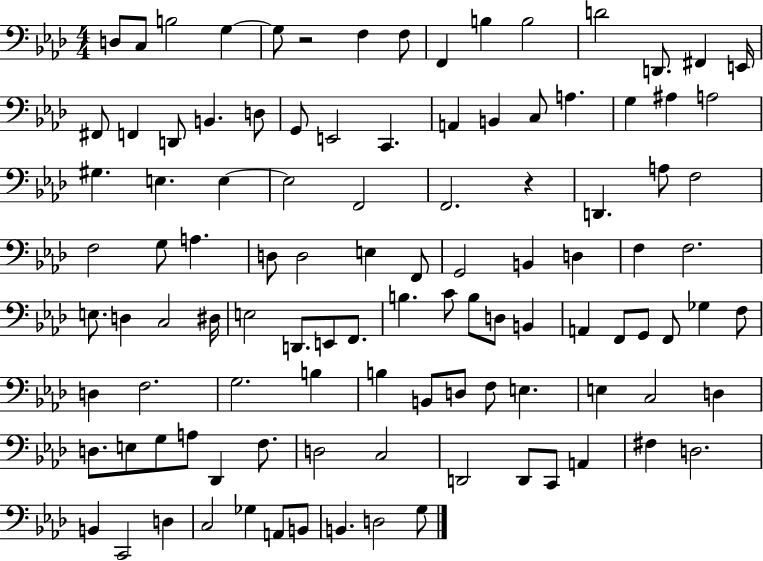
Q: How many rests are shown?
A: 2